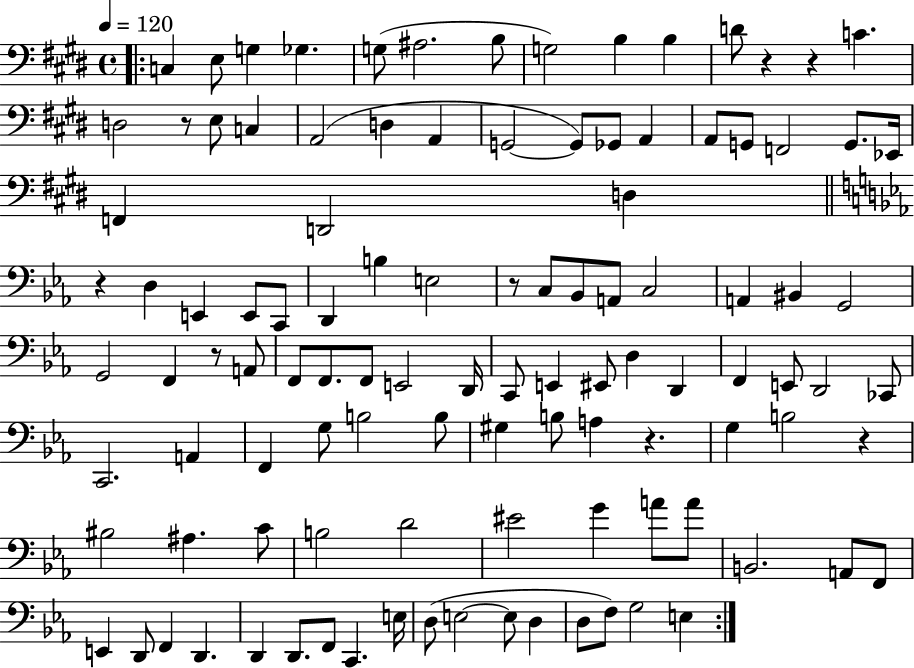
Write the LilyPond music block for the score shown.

{
  \clef bass
  \time 4/4
  \defaultTimeSignature
  \key e \major
  \tempo 4 = 120
  \repeat volta 2 { \bar ".|:" c4 e8 g4 ges4. | g8( ais2. b8 | g2) b4 b4 | d'8 r4 r4 c'4. | \break d2 r8 e8 c4 | a,2( d4 a,4 | g,2~ g,8) ges,8 a,4 | a,8 g,8 f,2 g,8. ees,16 | \break f,4 d,2 d4 | \bar "||" \break \key c \minor r4 d4 e,4 e,8 c,8 | d,4 b4 e2 | r8 c8 bes,8 a,8 c2 | a,4 bis,4 g,2 | \break g,2 f,4 r8 a,8 | f,8 f,8. f,8 e,2 d,16 | c,8 e,4 eis,8 d4 d,4 | f,4 e,8 d,2 ces,8 | \break c,2. a,4 | f,4 g8 b2 b8 | gis4 b8 a4 r4. | g4 b2 r4 | \break bis2 ais4. c'8 | b2 d'2 | eis'2 g'4 a'8 a'8 | b,2. a,8 f,8 | \break e,4 d,8 f,4 d,4. | d,4 d,8. f,8 c,4. e16 | d8( e2~ e8 d4 | d8 f8) g2 e4 | \break }
}